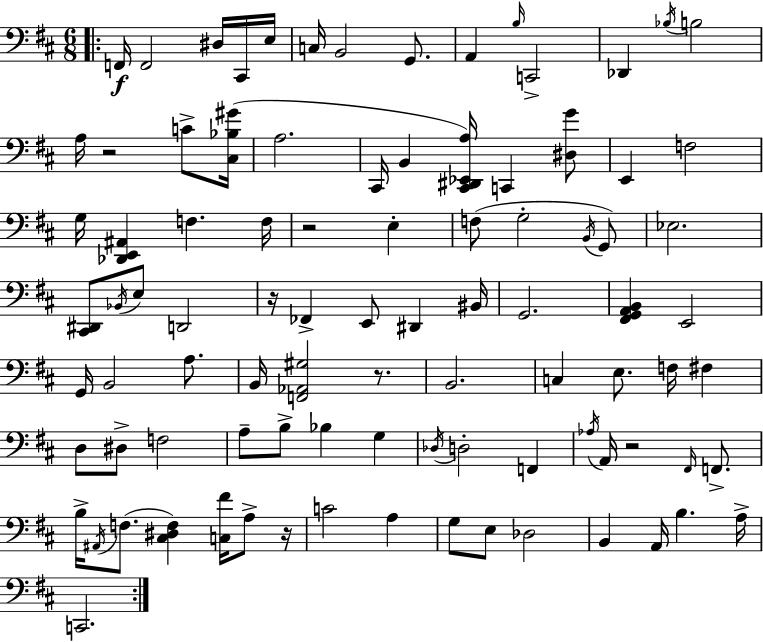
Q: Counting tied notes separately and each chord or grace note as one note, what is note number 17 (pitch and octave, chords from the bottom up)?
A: [C#3,Bb3,G#4]